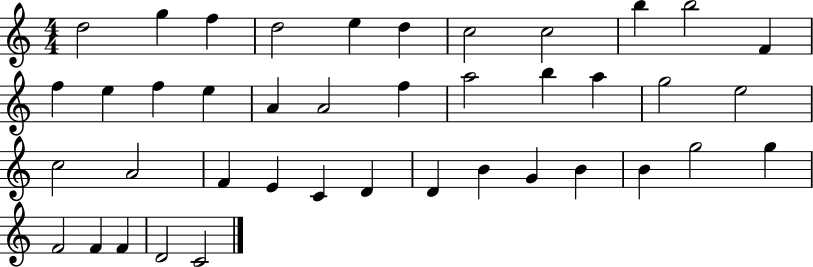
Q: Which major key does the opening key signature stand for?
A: C major